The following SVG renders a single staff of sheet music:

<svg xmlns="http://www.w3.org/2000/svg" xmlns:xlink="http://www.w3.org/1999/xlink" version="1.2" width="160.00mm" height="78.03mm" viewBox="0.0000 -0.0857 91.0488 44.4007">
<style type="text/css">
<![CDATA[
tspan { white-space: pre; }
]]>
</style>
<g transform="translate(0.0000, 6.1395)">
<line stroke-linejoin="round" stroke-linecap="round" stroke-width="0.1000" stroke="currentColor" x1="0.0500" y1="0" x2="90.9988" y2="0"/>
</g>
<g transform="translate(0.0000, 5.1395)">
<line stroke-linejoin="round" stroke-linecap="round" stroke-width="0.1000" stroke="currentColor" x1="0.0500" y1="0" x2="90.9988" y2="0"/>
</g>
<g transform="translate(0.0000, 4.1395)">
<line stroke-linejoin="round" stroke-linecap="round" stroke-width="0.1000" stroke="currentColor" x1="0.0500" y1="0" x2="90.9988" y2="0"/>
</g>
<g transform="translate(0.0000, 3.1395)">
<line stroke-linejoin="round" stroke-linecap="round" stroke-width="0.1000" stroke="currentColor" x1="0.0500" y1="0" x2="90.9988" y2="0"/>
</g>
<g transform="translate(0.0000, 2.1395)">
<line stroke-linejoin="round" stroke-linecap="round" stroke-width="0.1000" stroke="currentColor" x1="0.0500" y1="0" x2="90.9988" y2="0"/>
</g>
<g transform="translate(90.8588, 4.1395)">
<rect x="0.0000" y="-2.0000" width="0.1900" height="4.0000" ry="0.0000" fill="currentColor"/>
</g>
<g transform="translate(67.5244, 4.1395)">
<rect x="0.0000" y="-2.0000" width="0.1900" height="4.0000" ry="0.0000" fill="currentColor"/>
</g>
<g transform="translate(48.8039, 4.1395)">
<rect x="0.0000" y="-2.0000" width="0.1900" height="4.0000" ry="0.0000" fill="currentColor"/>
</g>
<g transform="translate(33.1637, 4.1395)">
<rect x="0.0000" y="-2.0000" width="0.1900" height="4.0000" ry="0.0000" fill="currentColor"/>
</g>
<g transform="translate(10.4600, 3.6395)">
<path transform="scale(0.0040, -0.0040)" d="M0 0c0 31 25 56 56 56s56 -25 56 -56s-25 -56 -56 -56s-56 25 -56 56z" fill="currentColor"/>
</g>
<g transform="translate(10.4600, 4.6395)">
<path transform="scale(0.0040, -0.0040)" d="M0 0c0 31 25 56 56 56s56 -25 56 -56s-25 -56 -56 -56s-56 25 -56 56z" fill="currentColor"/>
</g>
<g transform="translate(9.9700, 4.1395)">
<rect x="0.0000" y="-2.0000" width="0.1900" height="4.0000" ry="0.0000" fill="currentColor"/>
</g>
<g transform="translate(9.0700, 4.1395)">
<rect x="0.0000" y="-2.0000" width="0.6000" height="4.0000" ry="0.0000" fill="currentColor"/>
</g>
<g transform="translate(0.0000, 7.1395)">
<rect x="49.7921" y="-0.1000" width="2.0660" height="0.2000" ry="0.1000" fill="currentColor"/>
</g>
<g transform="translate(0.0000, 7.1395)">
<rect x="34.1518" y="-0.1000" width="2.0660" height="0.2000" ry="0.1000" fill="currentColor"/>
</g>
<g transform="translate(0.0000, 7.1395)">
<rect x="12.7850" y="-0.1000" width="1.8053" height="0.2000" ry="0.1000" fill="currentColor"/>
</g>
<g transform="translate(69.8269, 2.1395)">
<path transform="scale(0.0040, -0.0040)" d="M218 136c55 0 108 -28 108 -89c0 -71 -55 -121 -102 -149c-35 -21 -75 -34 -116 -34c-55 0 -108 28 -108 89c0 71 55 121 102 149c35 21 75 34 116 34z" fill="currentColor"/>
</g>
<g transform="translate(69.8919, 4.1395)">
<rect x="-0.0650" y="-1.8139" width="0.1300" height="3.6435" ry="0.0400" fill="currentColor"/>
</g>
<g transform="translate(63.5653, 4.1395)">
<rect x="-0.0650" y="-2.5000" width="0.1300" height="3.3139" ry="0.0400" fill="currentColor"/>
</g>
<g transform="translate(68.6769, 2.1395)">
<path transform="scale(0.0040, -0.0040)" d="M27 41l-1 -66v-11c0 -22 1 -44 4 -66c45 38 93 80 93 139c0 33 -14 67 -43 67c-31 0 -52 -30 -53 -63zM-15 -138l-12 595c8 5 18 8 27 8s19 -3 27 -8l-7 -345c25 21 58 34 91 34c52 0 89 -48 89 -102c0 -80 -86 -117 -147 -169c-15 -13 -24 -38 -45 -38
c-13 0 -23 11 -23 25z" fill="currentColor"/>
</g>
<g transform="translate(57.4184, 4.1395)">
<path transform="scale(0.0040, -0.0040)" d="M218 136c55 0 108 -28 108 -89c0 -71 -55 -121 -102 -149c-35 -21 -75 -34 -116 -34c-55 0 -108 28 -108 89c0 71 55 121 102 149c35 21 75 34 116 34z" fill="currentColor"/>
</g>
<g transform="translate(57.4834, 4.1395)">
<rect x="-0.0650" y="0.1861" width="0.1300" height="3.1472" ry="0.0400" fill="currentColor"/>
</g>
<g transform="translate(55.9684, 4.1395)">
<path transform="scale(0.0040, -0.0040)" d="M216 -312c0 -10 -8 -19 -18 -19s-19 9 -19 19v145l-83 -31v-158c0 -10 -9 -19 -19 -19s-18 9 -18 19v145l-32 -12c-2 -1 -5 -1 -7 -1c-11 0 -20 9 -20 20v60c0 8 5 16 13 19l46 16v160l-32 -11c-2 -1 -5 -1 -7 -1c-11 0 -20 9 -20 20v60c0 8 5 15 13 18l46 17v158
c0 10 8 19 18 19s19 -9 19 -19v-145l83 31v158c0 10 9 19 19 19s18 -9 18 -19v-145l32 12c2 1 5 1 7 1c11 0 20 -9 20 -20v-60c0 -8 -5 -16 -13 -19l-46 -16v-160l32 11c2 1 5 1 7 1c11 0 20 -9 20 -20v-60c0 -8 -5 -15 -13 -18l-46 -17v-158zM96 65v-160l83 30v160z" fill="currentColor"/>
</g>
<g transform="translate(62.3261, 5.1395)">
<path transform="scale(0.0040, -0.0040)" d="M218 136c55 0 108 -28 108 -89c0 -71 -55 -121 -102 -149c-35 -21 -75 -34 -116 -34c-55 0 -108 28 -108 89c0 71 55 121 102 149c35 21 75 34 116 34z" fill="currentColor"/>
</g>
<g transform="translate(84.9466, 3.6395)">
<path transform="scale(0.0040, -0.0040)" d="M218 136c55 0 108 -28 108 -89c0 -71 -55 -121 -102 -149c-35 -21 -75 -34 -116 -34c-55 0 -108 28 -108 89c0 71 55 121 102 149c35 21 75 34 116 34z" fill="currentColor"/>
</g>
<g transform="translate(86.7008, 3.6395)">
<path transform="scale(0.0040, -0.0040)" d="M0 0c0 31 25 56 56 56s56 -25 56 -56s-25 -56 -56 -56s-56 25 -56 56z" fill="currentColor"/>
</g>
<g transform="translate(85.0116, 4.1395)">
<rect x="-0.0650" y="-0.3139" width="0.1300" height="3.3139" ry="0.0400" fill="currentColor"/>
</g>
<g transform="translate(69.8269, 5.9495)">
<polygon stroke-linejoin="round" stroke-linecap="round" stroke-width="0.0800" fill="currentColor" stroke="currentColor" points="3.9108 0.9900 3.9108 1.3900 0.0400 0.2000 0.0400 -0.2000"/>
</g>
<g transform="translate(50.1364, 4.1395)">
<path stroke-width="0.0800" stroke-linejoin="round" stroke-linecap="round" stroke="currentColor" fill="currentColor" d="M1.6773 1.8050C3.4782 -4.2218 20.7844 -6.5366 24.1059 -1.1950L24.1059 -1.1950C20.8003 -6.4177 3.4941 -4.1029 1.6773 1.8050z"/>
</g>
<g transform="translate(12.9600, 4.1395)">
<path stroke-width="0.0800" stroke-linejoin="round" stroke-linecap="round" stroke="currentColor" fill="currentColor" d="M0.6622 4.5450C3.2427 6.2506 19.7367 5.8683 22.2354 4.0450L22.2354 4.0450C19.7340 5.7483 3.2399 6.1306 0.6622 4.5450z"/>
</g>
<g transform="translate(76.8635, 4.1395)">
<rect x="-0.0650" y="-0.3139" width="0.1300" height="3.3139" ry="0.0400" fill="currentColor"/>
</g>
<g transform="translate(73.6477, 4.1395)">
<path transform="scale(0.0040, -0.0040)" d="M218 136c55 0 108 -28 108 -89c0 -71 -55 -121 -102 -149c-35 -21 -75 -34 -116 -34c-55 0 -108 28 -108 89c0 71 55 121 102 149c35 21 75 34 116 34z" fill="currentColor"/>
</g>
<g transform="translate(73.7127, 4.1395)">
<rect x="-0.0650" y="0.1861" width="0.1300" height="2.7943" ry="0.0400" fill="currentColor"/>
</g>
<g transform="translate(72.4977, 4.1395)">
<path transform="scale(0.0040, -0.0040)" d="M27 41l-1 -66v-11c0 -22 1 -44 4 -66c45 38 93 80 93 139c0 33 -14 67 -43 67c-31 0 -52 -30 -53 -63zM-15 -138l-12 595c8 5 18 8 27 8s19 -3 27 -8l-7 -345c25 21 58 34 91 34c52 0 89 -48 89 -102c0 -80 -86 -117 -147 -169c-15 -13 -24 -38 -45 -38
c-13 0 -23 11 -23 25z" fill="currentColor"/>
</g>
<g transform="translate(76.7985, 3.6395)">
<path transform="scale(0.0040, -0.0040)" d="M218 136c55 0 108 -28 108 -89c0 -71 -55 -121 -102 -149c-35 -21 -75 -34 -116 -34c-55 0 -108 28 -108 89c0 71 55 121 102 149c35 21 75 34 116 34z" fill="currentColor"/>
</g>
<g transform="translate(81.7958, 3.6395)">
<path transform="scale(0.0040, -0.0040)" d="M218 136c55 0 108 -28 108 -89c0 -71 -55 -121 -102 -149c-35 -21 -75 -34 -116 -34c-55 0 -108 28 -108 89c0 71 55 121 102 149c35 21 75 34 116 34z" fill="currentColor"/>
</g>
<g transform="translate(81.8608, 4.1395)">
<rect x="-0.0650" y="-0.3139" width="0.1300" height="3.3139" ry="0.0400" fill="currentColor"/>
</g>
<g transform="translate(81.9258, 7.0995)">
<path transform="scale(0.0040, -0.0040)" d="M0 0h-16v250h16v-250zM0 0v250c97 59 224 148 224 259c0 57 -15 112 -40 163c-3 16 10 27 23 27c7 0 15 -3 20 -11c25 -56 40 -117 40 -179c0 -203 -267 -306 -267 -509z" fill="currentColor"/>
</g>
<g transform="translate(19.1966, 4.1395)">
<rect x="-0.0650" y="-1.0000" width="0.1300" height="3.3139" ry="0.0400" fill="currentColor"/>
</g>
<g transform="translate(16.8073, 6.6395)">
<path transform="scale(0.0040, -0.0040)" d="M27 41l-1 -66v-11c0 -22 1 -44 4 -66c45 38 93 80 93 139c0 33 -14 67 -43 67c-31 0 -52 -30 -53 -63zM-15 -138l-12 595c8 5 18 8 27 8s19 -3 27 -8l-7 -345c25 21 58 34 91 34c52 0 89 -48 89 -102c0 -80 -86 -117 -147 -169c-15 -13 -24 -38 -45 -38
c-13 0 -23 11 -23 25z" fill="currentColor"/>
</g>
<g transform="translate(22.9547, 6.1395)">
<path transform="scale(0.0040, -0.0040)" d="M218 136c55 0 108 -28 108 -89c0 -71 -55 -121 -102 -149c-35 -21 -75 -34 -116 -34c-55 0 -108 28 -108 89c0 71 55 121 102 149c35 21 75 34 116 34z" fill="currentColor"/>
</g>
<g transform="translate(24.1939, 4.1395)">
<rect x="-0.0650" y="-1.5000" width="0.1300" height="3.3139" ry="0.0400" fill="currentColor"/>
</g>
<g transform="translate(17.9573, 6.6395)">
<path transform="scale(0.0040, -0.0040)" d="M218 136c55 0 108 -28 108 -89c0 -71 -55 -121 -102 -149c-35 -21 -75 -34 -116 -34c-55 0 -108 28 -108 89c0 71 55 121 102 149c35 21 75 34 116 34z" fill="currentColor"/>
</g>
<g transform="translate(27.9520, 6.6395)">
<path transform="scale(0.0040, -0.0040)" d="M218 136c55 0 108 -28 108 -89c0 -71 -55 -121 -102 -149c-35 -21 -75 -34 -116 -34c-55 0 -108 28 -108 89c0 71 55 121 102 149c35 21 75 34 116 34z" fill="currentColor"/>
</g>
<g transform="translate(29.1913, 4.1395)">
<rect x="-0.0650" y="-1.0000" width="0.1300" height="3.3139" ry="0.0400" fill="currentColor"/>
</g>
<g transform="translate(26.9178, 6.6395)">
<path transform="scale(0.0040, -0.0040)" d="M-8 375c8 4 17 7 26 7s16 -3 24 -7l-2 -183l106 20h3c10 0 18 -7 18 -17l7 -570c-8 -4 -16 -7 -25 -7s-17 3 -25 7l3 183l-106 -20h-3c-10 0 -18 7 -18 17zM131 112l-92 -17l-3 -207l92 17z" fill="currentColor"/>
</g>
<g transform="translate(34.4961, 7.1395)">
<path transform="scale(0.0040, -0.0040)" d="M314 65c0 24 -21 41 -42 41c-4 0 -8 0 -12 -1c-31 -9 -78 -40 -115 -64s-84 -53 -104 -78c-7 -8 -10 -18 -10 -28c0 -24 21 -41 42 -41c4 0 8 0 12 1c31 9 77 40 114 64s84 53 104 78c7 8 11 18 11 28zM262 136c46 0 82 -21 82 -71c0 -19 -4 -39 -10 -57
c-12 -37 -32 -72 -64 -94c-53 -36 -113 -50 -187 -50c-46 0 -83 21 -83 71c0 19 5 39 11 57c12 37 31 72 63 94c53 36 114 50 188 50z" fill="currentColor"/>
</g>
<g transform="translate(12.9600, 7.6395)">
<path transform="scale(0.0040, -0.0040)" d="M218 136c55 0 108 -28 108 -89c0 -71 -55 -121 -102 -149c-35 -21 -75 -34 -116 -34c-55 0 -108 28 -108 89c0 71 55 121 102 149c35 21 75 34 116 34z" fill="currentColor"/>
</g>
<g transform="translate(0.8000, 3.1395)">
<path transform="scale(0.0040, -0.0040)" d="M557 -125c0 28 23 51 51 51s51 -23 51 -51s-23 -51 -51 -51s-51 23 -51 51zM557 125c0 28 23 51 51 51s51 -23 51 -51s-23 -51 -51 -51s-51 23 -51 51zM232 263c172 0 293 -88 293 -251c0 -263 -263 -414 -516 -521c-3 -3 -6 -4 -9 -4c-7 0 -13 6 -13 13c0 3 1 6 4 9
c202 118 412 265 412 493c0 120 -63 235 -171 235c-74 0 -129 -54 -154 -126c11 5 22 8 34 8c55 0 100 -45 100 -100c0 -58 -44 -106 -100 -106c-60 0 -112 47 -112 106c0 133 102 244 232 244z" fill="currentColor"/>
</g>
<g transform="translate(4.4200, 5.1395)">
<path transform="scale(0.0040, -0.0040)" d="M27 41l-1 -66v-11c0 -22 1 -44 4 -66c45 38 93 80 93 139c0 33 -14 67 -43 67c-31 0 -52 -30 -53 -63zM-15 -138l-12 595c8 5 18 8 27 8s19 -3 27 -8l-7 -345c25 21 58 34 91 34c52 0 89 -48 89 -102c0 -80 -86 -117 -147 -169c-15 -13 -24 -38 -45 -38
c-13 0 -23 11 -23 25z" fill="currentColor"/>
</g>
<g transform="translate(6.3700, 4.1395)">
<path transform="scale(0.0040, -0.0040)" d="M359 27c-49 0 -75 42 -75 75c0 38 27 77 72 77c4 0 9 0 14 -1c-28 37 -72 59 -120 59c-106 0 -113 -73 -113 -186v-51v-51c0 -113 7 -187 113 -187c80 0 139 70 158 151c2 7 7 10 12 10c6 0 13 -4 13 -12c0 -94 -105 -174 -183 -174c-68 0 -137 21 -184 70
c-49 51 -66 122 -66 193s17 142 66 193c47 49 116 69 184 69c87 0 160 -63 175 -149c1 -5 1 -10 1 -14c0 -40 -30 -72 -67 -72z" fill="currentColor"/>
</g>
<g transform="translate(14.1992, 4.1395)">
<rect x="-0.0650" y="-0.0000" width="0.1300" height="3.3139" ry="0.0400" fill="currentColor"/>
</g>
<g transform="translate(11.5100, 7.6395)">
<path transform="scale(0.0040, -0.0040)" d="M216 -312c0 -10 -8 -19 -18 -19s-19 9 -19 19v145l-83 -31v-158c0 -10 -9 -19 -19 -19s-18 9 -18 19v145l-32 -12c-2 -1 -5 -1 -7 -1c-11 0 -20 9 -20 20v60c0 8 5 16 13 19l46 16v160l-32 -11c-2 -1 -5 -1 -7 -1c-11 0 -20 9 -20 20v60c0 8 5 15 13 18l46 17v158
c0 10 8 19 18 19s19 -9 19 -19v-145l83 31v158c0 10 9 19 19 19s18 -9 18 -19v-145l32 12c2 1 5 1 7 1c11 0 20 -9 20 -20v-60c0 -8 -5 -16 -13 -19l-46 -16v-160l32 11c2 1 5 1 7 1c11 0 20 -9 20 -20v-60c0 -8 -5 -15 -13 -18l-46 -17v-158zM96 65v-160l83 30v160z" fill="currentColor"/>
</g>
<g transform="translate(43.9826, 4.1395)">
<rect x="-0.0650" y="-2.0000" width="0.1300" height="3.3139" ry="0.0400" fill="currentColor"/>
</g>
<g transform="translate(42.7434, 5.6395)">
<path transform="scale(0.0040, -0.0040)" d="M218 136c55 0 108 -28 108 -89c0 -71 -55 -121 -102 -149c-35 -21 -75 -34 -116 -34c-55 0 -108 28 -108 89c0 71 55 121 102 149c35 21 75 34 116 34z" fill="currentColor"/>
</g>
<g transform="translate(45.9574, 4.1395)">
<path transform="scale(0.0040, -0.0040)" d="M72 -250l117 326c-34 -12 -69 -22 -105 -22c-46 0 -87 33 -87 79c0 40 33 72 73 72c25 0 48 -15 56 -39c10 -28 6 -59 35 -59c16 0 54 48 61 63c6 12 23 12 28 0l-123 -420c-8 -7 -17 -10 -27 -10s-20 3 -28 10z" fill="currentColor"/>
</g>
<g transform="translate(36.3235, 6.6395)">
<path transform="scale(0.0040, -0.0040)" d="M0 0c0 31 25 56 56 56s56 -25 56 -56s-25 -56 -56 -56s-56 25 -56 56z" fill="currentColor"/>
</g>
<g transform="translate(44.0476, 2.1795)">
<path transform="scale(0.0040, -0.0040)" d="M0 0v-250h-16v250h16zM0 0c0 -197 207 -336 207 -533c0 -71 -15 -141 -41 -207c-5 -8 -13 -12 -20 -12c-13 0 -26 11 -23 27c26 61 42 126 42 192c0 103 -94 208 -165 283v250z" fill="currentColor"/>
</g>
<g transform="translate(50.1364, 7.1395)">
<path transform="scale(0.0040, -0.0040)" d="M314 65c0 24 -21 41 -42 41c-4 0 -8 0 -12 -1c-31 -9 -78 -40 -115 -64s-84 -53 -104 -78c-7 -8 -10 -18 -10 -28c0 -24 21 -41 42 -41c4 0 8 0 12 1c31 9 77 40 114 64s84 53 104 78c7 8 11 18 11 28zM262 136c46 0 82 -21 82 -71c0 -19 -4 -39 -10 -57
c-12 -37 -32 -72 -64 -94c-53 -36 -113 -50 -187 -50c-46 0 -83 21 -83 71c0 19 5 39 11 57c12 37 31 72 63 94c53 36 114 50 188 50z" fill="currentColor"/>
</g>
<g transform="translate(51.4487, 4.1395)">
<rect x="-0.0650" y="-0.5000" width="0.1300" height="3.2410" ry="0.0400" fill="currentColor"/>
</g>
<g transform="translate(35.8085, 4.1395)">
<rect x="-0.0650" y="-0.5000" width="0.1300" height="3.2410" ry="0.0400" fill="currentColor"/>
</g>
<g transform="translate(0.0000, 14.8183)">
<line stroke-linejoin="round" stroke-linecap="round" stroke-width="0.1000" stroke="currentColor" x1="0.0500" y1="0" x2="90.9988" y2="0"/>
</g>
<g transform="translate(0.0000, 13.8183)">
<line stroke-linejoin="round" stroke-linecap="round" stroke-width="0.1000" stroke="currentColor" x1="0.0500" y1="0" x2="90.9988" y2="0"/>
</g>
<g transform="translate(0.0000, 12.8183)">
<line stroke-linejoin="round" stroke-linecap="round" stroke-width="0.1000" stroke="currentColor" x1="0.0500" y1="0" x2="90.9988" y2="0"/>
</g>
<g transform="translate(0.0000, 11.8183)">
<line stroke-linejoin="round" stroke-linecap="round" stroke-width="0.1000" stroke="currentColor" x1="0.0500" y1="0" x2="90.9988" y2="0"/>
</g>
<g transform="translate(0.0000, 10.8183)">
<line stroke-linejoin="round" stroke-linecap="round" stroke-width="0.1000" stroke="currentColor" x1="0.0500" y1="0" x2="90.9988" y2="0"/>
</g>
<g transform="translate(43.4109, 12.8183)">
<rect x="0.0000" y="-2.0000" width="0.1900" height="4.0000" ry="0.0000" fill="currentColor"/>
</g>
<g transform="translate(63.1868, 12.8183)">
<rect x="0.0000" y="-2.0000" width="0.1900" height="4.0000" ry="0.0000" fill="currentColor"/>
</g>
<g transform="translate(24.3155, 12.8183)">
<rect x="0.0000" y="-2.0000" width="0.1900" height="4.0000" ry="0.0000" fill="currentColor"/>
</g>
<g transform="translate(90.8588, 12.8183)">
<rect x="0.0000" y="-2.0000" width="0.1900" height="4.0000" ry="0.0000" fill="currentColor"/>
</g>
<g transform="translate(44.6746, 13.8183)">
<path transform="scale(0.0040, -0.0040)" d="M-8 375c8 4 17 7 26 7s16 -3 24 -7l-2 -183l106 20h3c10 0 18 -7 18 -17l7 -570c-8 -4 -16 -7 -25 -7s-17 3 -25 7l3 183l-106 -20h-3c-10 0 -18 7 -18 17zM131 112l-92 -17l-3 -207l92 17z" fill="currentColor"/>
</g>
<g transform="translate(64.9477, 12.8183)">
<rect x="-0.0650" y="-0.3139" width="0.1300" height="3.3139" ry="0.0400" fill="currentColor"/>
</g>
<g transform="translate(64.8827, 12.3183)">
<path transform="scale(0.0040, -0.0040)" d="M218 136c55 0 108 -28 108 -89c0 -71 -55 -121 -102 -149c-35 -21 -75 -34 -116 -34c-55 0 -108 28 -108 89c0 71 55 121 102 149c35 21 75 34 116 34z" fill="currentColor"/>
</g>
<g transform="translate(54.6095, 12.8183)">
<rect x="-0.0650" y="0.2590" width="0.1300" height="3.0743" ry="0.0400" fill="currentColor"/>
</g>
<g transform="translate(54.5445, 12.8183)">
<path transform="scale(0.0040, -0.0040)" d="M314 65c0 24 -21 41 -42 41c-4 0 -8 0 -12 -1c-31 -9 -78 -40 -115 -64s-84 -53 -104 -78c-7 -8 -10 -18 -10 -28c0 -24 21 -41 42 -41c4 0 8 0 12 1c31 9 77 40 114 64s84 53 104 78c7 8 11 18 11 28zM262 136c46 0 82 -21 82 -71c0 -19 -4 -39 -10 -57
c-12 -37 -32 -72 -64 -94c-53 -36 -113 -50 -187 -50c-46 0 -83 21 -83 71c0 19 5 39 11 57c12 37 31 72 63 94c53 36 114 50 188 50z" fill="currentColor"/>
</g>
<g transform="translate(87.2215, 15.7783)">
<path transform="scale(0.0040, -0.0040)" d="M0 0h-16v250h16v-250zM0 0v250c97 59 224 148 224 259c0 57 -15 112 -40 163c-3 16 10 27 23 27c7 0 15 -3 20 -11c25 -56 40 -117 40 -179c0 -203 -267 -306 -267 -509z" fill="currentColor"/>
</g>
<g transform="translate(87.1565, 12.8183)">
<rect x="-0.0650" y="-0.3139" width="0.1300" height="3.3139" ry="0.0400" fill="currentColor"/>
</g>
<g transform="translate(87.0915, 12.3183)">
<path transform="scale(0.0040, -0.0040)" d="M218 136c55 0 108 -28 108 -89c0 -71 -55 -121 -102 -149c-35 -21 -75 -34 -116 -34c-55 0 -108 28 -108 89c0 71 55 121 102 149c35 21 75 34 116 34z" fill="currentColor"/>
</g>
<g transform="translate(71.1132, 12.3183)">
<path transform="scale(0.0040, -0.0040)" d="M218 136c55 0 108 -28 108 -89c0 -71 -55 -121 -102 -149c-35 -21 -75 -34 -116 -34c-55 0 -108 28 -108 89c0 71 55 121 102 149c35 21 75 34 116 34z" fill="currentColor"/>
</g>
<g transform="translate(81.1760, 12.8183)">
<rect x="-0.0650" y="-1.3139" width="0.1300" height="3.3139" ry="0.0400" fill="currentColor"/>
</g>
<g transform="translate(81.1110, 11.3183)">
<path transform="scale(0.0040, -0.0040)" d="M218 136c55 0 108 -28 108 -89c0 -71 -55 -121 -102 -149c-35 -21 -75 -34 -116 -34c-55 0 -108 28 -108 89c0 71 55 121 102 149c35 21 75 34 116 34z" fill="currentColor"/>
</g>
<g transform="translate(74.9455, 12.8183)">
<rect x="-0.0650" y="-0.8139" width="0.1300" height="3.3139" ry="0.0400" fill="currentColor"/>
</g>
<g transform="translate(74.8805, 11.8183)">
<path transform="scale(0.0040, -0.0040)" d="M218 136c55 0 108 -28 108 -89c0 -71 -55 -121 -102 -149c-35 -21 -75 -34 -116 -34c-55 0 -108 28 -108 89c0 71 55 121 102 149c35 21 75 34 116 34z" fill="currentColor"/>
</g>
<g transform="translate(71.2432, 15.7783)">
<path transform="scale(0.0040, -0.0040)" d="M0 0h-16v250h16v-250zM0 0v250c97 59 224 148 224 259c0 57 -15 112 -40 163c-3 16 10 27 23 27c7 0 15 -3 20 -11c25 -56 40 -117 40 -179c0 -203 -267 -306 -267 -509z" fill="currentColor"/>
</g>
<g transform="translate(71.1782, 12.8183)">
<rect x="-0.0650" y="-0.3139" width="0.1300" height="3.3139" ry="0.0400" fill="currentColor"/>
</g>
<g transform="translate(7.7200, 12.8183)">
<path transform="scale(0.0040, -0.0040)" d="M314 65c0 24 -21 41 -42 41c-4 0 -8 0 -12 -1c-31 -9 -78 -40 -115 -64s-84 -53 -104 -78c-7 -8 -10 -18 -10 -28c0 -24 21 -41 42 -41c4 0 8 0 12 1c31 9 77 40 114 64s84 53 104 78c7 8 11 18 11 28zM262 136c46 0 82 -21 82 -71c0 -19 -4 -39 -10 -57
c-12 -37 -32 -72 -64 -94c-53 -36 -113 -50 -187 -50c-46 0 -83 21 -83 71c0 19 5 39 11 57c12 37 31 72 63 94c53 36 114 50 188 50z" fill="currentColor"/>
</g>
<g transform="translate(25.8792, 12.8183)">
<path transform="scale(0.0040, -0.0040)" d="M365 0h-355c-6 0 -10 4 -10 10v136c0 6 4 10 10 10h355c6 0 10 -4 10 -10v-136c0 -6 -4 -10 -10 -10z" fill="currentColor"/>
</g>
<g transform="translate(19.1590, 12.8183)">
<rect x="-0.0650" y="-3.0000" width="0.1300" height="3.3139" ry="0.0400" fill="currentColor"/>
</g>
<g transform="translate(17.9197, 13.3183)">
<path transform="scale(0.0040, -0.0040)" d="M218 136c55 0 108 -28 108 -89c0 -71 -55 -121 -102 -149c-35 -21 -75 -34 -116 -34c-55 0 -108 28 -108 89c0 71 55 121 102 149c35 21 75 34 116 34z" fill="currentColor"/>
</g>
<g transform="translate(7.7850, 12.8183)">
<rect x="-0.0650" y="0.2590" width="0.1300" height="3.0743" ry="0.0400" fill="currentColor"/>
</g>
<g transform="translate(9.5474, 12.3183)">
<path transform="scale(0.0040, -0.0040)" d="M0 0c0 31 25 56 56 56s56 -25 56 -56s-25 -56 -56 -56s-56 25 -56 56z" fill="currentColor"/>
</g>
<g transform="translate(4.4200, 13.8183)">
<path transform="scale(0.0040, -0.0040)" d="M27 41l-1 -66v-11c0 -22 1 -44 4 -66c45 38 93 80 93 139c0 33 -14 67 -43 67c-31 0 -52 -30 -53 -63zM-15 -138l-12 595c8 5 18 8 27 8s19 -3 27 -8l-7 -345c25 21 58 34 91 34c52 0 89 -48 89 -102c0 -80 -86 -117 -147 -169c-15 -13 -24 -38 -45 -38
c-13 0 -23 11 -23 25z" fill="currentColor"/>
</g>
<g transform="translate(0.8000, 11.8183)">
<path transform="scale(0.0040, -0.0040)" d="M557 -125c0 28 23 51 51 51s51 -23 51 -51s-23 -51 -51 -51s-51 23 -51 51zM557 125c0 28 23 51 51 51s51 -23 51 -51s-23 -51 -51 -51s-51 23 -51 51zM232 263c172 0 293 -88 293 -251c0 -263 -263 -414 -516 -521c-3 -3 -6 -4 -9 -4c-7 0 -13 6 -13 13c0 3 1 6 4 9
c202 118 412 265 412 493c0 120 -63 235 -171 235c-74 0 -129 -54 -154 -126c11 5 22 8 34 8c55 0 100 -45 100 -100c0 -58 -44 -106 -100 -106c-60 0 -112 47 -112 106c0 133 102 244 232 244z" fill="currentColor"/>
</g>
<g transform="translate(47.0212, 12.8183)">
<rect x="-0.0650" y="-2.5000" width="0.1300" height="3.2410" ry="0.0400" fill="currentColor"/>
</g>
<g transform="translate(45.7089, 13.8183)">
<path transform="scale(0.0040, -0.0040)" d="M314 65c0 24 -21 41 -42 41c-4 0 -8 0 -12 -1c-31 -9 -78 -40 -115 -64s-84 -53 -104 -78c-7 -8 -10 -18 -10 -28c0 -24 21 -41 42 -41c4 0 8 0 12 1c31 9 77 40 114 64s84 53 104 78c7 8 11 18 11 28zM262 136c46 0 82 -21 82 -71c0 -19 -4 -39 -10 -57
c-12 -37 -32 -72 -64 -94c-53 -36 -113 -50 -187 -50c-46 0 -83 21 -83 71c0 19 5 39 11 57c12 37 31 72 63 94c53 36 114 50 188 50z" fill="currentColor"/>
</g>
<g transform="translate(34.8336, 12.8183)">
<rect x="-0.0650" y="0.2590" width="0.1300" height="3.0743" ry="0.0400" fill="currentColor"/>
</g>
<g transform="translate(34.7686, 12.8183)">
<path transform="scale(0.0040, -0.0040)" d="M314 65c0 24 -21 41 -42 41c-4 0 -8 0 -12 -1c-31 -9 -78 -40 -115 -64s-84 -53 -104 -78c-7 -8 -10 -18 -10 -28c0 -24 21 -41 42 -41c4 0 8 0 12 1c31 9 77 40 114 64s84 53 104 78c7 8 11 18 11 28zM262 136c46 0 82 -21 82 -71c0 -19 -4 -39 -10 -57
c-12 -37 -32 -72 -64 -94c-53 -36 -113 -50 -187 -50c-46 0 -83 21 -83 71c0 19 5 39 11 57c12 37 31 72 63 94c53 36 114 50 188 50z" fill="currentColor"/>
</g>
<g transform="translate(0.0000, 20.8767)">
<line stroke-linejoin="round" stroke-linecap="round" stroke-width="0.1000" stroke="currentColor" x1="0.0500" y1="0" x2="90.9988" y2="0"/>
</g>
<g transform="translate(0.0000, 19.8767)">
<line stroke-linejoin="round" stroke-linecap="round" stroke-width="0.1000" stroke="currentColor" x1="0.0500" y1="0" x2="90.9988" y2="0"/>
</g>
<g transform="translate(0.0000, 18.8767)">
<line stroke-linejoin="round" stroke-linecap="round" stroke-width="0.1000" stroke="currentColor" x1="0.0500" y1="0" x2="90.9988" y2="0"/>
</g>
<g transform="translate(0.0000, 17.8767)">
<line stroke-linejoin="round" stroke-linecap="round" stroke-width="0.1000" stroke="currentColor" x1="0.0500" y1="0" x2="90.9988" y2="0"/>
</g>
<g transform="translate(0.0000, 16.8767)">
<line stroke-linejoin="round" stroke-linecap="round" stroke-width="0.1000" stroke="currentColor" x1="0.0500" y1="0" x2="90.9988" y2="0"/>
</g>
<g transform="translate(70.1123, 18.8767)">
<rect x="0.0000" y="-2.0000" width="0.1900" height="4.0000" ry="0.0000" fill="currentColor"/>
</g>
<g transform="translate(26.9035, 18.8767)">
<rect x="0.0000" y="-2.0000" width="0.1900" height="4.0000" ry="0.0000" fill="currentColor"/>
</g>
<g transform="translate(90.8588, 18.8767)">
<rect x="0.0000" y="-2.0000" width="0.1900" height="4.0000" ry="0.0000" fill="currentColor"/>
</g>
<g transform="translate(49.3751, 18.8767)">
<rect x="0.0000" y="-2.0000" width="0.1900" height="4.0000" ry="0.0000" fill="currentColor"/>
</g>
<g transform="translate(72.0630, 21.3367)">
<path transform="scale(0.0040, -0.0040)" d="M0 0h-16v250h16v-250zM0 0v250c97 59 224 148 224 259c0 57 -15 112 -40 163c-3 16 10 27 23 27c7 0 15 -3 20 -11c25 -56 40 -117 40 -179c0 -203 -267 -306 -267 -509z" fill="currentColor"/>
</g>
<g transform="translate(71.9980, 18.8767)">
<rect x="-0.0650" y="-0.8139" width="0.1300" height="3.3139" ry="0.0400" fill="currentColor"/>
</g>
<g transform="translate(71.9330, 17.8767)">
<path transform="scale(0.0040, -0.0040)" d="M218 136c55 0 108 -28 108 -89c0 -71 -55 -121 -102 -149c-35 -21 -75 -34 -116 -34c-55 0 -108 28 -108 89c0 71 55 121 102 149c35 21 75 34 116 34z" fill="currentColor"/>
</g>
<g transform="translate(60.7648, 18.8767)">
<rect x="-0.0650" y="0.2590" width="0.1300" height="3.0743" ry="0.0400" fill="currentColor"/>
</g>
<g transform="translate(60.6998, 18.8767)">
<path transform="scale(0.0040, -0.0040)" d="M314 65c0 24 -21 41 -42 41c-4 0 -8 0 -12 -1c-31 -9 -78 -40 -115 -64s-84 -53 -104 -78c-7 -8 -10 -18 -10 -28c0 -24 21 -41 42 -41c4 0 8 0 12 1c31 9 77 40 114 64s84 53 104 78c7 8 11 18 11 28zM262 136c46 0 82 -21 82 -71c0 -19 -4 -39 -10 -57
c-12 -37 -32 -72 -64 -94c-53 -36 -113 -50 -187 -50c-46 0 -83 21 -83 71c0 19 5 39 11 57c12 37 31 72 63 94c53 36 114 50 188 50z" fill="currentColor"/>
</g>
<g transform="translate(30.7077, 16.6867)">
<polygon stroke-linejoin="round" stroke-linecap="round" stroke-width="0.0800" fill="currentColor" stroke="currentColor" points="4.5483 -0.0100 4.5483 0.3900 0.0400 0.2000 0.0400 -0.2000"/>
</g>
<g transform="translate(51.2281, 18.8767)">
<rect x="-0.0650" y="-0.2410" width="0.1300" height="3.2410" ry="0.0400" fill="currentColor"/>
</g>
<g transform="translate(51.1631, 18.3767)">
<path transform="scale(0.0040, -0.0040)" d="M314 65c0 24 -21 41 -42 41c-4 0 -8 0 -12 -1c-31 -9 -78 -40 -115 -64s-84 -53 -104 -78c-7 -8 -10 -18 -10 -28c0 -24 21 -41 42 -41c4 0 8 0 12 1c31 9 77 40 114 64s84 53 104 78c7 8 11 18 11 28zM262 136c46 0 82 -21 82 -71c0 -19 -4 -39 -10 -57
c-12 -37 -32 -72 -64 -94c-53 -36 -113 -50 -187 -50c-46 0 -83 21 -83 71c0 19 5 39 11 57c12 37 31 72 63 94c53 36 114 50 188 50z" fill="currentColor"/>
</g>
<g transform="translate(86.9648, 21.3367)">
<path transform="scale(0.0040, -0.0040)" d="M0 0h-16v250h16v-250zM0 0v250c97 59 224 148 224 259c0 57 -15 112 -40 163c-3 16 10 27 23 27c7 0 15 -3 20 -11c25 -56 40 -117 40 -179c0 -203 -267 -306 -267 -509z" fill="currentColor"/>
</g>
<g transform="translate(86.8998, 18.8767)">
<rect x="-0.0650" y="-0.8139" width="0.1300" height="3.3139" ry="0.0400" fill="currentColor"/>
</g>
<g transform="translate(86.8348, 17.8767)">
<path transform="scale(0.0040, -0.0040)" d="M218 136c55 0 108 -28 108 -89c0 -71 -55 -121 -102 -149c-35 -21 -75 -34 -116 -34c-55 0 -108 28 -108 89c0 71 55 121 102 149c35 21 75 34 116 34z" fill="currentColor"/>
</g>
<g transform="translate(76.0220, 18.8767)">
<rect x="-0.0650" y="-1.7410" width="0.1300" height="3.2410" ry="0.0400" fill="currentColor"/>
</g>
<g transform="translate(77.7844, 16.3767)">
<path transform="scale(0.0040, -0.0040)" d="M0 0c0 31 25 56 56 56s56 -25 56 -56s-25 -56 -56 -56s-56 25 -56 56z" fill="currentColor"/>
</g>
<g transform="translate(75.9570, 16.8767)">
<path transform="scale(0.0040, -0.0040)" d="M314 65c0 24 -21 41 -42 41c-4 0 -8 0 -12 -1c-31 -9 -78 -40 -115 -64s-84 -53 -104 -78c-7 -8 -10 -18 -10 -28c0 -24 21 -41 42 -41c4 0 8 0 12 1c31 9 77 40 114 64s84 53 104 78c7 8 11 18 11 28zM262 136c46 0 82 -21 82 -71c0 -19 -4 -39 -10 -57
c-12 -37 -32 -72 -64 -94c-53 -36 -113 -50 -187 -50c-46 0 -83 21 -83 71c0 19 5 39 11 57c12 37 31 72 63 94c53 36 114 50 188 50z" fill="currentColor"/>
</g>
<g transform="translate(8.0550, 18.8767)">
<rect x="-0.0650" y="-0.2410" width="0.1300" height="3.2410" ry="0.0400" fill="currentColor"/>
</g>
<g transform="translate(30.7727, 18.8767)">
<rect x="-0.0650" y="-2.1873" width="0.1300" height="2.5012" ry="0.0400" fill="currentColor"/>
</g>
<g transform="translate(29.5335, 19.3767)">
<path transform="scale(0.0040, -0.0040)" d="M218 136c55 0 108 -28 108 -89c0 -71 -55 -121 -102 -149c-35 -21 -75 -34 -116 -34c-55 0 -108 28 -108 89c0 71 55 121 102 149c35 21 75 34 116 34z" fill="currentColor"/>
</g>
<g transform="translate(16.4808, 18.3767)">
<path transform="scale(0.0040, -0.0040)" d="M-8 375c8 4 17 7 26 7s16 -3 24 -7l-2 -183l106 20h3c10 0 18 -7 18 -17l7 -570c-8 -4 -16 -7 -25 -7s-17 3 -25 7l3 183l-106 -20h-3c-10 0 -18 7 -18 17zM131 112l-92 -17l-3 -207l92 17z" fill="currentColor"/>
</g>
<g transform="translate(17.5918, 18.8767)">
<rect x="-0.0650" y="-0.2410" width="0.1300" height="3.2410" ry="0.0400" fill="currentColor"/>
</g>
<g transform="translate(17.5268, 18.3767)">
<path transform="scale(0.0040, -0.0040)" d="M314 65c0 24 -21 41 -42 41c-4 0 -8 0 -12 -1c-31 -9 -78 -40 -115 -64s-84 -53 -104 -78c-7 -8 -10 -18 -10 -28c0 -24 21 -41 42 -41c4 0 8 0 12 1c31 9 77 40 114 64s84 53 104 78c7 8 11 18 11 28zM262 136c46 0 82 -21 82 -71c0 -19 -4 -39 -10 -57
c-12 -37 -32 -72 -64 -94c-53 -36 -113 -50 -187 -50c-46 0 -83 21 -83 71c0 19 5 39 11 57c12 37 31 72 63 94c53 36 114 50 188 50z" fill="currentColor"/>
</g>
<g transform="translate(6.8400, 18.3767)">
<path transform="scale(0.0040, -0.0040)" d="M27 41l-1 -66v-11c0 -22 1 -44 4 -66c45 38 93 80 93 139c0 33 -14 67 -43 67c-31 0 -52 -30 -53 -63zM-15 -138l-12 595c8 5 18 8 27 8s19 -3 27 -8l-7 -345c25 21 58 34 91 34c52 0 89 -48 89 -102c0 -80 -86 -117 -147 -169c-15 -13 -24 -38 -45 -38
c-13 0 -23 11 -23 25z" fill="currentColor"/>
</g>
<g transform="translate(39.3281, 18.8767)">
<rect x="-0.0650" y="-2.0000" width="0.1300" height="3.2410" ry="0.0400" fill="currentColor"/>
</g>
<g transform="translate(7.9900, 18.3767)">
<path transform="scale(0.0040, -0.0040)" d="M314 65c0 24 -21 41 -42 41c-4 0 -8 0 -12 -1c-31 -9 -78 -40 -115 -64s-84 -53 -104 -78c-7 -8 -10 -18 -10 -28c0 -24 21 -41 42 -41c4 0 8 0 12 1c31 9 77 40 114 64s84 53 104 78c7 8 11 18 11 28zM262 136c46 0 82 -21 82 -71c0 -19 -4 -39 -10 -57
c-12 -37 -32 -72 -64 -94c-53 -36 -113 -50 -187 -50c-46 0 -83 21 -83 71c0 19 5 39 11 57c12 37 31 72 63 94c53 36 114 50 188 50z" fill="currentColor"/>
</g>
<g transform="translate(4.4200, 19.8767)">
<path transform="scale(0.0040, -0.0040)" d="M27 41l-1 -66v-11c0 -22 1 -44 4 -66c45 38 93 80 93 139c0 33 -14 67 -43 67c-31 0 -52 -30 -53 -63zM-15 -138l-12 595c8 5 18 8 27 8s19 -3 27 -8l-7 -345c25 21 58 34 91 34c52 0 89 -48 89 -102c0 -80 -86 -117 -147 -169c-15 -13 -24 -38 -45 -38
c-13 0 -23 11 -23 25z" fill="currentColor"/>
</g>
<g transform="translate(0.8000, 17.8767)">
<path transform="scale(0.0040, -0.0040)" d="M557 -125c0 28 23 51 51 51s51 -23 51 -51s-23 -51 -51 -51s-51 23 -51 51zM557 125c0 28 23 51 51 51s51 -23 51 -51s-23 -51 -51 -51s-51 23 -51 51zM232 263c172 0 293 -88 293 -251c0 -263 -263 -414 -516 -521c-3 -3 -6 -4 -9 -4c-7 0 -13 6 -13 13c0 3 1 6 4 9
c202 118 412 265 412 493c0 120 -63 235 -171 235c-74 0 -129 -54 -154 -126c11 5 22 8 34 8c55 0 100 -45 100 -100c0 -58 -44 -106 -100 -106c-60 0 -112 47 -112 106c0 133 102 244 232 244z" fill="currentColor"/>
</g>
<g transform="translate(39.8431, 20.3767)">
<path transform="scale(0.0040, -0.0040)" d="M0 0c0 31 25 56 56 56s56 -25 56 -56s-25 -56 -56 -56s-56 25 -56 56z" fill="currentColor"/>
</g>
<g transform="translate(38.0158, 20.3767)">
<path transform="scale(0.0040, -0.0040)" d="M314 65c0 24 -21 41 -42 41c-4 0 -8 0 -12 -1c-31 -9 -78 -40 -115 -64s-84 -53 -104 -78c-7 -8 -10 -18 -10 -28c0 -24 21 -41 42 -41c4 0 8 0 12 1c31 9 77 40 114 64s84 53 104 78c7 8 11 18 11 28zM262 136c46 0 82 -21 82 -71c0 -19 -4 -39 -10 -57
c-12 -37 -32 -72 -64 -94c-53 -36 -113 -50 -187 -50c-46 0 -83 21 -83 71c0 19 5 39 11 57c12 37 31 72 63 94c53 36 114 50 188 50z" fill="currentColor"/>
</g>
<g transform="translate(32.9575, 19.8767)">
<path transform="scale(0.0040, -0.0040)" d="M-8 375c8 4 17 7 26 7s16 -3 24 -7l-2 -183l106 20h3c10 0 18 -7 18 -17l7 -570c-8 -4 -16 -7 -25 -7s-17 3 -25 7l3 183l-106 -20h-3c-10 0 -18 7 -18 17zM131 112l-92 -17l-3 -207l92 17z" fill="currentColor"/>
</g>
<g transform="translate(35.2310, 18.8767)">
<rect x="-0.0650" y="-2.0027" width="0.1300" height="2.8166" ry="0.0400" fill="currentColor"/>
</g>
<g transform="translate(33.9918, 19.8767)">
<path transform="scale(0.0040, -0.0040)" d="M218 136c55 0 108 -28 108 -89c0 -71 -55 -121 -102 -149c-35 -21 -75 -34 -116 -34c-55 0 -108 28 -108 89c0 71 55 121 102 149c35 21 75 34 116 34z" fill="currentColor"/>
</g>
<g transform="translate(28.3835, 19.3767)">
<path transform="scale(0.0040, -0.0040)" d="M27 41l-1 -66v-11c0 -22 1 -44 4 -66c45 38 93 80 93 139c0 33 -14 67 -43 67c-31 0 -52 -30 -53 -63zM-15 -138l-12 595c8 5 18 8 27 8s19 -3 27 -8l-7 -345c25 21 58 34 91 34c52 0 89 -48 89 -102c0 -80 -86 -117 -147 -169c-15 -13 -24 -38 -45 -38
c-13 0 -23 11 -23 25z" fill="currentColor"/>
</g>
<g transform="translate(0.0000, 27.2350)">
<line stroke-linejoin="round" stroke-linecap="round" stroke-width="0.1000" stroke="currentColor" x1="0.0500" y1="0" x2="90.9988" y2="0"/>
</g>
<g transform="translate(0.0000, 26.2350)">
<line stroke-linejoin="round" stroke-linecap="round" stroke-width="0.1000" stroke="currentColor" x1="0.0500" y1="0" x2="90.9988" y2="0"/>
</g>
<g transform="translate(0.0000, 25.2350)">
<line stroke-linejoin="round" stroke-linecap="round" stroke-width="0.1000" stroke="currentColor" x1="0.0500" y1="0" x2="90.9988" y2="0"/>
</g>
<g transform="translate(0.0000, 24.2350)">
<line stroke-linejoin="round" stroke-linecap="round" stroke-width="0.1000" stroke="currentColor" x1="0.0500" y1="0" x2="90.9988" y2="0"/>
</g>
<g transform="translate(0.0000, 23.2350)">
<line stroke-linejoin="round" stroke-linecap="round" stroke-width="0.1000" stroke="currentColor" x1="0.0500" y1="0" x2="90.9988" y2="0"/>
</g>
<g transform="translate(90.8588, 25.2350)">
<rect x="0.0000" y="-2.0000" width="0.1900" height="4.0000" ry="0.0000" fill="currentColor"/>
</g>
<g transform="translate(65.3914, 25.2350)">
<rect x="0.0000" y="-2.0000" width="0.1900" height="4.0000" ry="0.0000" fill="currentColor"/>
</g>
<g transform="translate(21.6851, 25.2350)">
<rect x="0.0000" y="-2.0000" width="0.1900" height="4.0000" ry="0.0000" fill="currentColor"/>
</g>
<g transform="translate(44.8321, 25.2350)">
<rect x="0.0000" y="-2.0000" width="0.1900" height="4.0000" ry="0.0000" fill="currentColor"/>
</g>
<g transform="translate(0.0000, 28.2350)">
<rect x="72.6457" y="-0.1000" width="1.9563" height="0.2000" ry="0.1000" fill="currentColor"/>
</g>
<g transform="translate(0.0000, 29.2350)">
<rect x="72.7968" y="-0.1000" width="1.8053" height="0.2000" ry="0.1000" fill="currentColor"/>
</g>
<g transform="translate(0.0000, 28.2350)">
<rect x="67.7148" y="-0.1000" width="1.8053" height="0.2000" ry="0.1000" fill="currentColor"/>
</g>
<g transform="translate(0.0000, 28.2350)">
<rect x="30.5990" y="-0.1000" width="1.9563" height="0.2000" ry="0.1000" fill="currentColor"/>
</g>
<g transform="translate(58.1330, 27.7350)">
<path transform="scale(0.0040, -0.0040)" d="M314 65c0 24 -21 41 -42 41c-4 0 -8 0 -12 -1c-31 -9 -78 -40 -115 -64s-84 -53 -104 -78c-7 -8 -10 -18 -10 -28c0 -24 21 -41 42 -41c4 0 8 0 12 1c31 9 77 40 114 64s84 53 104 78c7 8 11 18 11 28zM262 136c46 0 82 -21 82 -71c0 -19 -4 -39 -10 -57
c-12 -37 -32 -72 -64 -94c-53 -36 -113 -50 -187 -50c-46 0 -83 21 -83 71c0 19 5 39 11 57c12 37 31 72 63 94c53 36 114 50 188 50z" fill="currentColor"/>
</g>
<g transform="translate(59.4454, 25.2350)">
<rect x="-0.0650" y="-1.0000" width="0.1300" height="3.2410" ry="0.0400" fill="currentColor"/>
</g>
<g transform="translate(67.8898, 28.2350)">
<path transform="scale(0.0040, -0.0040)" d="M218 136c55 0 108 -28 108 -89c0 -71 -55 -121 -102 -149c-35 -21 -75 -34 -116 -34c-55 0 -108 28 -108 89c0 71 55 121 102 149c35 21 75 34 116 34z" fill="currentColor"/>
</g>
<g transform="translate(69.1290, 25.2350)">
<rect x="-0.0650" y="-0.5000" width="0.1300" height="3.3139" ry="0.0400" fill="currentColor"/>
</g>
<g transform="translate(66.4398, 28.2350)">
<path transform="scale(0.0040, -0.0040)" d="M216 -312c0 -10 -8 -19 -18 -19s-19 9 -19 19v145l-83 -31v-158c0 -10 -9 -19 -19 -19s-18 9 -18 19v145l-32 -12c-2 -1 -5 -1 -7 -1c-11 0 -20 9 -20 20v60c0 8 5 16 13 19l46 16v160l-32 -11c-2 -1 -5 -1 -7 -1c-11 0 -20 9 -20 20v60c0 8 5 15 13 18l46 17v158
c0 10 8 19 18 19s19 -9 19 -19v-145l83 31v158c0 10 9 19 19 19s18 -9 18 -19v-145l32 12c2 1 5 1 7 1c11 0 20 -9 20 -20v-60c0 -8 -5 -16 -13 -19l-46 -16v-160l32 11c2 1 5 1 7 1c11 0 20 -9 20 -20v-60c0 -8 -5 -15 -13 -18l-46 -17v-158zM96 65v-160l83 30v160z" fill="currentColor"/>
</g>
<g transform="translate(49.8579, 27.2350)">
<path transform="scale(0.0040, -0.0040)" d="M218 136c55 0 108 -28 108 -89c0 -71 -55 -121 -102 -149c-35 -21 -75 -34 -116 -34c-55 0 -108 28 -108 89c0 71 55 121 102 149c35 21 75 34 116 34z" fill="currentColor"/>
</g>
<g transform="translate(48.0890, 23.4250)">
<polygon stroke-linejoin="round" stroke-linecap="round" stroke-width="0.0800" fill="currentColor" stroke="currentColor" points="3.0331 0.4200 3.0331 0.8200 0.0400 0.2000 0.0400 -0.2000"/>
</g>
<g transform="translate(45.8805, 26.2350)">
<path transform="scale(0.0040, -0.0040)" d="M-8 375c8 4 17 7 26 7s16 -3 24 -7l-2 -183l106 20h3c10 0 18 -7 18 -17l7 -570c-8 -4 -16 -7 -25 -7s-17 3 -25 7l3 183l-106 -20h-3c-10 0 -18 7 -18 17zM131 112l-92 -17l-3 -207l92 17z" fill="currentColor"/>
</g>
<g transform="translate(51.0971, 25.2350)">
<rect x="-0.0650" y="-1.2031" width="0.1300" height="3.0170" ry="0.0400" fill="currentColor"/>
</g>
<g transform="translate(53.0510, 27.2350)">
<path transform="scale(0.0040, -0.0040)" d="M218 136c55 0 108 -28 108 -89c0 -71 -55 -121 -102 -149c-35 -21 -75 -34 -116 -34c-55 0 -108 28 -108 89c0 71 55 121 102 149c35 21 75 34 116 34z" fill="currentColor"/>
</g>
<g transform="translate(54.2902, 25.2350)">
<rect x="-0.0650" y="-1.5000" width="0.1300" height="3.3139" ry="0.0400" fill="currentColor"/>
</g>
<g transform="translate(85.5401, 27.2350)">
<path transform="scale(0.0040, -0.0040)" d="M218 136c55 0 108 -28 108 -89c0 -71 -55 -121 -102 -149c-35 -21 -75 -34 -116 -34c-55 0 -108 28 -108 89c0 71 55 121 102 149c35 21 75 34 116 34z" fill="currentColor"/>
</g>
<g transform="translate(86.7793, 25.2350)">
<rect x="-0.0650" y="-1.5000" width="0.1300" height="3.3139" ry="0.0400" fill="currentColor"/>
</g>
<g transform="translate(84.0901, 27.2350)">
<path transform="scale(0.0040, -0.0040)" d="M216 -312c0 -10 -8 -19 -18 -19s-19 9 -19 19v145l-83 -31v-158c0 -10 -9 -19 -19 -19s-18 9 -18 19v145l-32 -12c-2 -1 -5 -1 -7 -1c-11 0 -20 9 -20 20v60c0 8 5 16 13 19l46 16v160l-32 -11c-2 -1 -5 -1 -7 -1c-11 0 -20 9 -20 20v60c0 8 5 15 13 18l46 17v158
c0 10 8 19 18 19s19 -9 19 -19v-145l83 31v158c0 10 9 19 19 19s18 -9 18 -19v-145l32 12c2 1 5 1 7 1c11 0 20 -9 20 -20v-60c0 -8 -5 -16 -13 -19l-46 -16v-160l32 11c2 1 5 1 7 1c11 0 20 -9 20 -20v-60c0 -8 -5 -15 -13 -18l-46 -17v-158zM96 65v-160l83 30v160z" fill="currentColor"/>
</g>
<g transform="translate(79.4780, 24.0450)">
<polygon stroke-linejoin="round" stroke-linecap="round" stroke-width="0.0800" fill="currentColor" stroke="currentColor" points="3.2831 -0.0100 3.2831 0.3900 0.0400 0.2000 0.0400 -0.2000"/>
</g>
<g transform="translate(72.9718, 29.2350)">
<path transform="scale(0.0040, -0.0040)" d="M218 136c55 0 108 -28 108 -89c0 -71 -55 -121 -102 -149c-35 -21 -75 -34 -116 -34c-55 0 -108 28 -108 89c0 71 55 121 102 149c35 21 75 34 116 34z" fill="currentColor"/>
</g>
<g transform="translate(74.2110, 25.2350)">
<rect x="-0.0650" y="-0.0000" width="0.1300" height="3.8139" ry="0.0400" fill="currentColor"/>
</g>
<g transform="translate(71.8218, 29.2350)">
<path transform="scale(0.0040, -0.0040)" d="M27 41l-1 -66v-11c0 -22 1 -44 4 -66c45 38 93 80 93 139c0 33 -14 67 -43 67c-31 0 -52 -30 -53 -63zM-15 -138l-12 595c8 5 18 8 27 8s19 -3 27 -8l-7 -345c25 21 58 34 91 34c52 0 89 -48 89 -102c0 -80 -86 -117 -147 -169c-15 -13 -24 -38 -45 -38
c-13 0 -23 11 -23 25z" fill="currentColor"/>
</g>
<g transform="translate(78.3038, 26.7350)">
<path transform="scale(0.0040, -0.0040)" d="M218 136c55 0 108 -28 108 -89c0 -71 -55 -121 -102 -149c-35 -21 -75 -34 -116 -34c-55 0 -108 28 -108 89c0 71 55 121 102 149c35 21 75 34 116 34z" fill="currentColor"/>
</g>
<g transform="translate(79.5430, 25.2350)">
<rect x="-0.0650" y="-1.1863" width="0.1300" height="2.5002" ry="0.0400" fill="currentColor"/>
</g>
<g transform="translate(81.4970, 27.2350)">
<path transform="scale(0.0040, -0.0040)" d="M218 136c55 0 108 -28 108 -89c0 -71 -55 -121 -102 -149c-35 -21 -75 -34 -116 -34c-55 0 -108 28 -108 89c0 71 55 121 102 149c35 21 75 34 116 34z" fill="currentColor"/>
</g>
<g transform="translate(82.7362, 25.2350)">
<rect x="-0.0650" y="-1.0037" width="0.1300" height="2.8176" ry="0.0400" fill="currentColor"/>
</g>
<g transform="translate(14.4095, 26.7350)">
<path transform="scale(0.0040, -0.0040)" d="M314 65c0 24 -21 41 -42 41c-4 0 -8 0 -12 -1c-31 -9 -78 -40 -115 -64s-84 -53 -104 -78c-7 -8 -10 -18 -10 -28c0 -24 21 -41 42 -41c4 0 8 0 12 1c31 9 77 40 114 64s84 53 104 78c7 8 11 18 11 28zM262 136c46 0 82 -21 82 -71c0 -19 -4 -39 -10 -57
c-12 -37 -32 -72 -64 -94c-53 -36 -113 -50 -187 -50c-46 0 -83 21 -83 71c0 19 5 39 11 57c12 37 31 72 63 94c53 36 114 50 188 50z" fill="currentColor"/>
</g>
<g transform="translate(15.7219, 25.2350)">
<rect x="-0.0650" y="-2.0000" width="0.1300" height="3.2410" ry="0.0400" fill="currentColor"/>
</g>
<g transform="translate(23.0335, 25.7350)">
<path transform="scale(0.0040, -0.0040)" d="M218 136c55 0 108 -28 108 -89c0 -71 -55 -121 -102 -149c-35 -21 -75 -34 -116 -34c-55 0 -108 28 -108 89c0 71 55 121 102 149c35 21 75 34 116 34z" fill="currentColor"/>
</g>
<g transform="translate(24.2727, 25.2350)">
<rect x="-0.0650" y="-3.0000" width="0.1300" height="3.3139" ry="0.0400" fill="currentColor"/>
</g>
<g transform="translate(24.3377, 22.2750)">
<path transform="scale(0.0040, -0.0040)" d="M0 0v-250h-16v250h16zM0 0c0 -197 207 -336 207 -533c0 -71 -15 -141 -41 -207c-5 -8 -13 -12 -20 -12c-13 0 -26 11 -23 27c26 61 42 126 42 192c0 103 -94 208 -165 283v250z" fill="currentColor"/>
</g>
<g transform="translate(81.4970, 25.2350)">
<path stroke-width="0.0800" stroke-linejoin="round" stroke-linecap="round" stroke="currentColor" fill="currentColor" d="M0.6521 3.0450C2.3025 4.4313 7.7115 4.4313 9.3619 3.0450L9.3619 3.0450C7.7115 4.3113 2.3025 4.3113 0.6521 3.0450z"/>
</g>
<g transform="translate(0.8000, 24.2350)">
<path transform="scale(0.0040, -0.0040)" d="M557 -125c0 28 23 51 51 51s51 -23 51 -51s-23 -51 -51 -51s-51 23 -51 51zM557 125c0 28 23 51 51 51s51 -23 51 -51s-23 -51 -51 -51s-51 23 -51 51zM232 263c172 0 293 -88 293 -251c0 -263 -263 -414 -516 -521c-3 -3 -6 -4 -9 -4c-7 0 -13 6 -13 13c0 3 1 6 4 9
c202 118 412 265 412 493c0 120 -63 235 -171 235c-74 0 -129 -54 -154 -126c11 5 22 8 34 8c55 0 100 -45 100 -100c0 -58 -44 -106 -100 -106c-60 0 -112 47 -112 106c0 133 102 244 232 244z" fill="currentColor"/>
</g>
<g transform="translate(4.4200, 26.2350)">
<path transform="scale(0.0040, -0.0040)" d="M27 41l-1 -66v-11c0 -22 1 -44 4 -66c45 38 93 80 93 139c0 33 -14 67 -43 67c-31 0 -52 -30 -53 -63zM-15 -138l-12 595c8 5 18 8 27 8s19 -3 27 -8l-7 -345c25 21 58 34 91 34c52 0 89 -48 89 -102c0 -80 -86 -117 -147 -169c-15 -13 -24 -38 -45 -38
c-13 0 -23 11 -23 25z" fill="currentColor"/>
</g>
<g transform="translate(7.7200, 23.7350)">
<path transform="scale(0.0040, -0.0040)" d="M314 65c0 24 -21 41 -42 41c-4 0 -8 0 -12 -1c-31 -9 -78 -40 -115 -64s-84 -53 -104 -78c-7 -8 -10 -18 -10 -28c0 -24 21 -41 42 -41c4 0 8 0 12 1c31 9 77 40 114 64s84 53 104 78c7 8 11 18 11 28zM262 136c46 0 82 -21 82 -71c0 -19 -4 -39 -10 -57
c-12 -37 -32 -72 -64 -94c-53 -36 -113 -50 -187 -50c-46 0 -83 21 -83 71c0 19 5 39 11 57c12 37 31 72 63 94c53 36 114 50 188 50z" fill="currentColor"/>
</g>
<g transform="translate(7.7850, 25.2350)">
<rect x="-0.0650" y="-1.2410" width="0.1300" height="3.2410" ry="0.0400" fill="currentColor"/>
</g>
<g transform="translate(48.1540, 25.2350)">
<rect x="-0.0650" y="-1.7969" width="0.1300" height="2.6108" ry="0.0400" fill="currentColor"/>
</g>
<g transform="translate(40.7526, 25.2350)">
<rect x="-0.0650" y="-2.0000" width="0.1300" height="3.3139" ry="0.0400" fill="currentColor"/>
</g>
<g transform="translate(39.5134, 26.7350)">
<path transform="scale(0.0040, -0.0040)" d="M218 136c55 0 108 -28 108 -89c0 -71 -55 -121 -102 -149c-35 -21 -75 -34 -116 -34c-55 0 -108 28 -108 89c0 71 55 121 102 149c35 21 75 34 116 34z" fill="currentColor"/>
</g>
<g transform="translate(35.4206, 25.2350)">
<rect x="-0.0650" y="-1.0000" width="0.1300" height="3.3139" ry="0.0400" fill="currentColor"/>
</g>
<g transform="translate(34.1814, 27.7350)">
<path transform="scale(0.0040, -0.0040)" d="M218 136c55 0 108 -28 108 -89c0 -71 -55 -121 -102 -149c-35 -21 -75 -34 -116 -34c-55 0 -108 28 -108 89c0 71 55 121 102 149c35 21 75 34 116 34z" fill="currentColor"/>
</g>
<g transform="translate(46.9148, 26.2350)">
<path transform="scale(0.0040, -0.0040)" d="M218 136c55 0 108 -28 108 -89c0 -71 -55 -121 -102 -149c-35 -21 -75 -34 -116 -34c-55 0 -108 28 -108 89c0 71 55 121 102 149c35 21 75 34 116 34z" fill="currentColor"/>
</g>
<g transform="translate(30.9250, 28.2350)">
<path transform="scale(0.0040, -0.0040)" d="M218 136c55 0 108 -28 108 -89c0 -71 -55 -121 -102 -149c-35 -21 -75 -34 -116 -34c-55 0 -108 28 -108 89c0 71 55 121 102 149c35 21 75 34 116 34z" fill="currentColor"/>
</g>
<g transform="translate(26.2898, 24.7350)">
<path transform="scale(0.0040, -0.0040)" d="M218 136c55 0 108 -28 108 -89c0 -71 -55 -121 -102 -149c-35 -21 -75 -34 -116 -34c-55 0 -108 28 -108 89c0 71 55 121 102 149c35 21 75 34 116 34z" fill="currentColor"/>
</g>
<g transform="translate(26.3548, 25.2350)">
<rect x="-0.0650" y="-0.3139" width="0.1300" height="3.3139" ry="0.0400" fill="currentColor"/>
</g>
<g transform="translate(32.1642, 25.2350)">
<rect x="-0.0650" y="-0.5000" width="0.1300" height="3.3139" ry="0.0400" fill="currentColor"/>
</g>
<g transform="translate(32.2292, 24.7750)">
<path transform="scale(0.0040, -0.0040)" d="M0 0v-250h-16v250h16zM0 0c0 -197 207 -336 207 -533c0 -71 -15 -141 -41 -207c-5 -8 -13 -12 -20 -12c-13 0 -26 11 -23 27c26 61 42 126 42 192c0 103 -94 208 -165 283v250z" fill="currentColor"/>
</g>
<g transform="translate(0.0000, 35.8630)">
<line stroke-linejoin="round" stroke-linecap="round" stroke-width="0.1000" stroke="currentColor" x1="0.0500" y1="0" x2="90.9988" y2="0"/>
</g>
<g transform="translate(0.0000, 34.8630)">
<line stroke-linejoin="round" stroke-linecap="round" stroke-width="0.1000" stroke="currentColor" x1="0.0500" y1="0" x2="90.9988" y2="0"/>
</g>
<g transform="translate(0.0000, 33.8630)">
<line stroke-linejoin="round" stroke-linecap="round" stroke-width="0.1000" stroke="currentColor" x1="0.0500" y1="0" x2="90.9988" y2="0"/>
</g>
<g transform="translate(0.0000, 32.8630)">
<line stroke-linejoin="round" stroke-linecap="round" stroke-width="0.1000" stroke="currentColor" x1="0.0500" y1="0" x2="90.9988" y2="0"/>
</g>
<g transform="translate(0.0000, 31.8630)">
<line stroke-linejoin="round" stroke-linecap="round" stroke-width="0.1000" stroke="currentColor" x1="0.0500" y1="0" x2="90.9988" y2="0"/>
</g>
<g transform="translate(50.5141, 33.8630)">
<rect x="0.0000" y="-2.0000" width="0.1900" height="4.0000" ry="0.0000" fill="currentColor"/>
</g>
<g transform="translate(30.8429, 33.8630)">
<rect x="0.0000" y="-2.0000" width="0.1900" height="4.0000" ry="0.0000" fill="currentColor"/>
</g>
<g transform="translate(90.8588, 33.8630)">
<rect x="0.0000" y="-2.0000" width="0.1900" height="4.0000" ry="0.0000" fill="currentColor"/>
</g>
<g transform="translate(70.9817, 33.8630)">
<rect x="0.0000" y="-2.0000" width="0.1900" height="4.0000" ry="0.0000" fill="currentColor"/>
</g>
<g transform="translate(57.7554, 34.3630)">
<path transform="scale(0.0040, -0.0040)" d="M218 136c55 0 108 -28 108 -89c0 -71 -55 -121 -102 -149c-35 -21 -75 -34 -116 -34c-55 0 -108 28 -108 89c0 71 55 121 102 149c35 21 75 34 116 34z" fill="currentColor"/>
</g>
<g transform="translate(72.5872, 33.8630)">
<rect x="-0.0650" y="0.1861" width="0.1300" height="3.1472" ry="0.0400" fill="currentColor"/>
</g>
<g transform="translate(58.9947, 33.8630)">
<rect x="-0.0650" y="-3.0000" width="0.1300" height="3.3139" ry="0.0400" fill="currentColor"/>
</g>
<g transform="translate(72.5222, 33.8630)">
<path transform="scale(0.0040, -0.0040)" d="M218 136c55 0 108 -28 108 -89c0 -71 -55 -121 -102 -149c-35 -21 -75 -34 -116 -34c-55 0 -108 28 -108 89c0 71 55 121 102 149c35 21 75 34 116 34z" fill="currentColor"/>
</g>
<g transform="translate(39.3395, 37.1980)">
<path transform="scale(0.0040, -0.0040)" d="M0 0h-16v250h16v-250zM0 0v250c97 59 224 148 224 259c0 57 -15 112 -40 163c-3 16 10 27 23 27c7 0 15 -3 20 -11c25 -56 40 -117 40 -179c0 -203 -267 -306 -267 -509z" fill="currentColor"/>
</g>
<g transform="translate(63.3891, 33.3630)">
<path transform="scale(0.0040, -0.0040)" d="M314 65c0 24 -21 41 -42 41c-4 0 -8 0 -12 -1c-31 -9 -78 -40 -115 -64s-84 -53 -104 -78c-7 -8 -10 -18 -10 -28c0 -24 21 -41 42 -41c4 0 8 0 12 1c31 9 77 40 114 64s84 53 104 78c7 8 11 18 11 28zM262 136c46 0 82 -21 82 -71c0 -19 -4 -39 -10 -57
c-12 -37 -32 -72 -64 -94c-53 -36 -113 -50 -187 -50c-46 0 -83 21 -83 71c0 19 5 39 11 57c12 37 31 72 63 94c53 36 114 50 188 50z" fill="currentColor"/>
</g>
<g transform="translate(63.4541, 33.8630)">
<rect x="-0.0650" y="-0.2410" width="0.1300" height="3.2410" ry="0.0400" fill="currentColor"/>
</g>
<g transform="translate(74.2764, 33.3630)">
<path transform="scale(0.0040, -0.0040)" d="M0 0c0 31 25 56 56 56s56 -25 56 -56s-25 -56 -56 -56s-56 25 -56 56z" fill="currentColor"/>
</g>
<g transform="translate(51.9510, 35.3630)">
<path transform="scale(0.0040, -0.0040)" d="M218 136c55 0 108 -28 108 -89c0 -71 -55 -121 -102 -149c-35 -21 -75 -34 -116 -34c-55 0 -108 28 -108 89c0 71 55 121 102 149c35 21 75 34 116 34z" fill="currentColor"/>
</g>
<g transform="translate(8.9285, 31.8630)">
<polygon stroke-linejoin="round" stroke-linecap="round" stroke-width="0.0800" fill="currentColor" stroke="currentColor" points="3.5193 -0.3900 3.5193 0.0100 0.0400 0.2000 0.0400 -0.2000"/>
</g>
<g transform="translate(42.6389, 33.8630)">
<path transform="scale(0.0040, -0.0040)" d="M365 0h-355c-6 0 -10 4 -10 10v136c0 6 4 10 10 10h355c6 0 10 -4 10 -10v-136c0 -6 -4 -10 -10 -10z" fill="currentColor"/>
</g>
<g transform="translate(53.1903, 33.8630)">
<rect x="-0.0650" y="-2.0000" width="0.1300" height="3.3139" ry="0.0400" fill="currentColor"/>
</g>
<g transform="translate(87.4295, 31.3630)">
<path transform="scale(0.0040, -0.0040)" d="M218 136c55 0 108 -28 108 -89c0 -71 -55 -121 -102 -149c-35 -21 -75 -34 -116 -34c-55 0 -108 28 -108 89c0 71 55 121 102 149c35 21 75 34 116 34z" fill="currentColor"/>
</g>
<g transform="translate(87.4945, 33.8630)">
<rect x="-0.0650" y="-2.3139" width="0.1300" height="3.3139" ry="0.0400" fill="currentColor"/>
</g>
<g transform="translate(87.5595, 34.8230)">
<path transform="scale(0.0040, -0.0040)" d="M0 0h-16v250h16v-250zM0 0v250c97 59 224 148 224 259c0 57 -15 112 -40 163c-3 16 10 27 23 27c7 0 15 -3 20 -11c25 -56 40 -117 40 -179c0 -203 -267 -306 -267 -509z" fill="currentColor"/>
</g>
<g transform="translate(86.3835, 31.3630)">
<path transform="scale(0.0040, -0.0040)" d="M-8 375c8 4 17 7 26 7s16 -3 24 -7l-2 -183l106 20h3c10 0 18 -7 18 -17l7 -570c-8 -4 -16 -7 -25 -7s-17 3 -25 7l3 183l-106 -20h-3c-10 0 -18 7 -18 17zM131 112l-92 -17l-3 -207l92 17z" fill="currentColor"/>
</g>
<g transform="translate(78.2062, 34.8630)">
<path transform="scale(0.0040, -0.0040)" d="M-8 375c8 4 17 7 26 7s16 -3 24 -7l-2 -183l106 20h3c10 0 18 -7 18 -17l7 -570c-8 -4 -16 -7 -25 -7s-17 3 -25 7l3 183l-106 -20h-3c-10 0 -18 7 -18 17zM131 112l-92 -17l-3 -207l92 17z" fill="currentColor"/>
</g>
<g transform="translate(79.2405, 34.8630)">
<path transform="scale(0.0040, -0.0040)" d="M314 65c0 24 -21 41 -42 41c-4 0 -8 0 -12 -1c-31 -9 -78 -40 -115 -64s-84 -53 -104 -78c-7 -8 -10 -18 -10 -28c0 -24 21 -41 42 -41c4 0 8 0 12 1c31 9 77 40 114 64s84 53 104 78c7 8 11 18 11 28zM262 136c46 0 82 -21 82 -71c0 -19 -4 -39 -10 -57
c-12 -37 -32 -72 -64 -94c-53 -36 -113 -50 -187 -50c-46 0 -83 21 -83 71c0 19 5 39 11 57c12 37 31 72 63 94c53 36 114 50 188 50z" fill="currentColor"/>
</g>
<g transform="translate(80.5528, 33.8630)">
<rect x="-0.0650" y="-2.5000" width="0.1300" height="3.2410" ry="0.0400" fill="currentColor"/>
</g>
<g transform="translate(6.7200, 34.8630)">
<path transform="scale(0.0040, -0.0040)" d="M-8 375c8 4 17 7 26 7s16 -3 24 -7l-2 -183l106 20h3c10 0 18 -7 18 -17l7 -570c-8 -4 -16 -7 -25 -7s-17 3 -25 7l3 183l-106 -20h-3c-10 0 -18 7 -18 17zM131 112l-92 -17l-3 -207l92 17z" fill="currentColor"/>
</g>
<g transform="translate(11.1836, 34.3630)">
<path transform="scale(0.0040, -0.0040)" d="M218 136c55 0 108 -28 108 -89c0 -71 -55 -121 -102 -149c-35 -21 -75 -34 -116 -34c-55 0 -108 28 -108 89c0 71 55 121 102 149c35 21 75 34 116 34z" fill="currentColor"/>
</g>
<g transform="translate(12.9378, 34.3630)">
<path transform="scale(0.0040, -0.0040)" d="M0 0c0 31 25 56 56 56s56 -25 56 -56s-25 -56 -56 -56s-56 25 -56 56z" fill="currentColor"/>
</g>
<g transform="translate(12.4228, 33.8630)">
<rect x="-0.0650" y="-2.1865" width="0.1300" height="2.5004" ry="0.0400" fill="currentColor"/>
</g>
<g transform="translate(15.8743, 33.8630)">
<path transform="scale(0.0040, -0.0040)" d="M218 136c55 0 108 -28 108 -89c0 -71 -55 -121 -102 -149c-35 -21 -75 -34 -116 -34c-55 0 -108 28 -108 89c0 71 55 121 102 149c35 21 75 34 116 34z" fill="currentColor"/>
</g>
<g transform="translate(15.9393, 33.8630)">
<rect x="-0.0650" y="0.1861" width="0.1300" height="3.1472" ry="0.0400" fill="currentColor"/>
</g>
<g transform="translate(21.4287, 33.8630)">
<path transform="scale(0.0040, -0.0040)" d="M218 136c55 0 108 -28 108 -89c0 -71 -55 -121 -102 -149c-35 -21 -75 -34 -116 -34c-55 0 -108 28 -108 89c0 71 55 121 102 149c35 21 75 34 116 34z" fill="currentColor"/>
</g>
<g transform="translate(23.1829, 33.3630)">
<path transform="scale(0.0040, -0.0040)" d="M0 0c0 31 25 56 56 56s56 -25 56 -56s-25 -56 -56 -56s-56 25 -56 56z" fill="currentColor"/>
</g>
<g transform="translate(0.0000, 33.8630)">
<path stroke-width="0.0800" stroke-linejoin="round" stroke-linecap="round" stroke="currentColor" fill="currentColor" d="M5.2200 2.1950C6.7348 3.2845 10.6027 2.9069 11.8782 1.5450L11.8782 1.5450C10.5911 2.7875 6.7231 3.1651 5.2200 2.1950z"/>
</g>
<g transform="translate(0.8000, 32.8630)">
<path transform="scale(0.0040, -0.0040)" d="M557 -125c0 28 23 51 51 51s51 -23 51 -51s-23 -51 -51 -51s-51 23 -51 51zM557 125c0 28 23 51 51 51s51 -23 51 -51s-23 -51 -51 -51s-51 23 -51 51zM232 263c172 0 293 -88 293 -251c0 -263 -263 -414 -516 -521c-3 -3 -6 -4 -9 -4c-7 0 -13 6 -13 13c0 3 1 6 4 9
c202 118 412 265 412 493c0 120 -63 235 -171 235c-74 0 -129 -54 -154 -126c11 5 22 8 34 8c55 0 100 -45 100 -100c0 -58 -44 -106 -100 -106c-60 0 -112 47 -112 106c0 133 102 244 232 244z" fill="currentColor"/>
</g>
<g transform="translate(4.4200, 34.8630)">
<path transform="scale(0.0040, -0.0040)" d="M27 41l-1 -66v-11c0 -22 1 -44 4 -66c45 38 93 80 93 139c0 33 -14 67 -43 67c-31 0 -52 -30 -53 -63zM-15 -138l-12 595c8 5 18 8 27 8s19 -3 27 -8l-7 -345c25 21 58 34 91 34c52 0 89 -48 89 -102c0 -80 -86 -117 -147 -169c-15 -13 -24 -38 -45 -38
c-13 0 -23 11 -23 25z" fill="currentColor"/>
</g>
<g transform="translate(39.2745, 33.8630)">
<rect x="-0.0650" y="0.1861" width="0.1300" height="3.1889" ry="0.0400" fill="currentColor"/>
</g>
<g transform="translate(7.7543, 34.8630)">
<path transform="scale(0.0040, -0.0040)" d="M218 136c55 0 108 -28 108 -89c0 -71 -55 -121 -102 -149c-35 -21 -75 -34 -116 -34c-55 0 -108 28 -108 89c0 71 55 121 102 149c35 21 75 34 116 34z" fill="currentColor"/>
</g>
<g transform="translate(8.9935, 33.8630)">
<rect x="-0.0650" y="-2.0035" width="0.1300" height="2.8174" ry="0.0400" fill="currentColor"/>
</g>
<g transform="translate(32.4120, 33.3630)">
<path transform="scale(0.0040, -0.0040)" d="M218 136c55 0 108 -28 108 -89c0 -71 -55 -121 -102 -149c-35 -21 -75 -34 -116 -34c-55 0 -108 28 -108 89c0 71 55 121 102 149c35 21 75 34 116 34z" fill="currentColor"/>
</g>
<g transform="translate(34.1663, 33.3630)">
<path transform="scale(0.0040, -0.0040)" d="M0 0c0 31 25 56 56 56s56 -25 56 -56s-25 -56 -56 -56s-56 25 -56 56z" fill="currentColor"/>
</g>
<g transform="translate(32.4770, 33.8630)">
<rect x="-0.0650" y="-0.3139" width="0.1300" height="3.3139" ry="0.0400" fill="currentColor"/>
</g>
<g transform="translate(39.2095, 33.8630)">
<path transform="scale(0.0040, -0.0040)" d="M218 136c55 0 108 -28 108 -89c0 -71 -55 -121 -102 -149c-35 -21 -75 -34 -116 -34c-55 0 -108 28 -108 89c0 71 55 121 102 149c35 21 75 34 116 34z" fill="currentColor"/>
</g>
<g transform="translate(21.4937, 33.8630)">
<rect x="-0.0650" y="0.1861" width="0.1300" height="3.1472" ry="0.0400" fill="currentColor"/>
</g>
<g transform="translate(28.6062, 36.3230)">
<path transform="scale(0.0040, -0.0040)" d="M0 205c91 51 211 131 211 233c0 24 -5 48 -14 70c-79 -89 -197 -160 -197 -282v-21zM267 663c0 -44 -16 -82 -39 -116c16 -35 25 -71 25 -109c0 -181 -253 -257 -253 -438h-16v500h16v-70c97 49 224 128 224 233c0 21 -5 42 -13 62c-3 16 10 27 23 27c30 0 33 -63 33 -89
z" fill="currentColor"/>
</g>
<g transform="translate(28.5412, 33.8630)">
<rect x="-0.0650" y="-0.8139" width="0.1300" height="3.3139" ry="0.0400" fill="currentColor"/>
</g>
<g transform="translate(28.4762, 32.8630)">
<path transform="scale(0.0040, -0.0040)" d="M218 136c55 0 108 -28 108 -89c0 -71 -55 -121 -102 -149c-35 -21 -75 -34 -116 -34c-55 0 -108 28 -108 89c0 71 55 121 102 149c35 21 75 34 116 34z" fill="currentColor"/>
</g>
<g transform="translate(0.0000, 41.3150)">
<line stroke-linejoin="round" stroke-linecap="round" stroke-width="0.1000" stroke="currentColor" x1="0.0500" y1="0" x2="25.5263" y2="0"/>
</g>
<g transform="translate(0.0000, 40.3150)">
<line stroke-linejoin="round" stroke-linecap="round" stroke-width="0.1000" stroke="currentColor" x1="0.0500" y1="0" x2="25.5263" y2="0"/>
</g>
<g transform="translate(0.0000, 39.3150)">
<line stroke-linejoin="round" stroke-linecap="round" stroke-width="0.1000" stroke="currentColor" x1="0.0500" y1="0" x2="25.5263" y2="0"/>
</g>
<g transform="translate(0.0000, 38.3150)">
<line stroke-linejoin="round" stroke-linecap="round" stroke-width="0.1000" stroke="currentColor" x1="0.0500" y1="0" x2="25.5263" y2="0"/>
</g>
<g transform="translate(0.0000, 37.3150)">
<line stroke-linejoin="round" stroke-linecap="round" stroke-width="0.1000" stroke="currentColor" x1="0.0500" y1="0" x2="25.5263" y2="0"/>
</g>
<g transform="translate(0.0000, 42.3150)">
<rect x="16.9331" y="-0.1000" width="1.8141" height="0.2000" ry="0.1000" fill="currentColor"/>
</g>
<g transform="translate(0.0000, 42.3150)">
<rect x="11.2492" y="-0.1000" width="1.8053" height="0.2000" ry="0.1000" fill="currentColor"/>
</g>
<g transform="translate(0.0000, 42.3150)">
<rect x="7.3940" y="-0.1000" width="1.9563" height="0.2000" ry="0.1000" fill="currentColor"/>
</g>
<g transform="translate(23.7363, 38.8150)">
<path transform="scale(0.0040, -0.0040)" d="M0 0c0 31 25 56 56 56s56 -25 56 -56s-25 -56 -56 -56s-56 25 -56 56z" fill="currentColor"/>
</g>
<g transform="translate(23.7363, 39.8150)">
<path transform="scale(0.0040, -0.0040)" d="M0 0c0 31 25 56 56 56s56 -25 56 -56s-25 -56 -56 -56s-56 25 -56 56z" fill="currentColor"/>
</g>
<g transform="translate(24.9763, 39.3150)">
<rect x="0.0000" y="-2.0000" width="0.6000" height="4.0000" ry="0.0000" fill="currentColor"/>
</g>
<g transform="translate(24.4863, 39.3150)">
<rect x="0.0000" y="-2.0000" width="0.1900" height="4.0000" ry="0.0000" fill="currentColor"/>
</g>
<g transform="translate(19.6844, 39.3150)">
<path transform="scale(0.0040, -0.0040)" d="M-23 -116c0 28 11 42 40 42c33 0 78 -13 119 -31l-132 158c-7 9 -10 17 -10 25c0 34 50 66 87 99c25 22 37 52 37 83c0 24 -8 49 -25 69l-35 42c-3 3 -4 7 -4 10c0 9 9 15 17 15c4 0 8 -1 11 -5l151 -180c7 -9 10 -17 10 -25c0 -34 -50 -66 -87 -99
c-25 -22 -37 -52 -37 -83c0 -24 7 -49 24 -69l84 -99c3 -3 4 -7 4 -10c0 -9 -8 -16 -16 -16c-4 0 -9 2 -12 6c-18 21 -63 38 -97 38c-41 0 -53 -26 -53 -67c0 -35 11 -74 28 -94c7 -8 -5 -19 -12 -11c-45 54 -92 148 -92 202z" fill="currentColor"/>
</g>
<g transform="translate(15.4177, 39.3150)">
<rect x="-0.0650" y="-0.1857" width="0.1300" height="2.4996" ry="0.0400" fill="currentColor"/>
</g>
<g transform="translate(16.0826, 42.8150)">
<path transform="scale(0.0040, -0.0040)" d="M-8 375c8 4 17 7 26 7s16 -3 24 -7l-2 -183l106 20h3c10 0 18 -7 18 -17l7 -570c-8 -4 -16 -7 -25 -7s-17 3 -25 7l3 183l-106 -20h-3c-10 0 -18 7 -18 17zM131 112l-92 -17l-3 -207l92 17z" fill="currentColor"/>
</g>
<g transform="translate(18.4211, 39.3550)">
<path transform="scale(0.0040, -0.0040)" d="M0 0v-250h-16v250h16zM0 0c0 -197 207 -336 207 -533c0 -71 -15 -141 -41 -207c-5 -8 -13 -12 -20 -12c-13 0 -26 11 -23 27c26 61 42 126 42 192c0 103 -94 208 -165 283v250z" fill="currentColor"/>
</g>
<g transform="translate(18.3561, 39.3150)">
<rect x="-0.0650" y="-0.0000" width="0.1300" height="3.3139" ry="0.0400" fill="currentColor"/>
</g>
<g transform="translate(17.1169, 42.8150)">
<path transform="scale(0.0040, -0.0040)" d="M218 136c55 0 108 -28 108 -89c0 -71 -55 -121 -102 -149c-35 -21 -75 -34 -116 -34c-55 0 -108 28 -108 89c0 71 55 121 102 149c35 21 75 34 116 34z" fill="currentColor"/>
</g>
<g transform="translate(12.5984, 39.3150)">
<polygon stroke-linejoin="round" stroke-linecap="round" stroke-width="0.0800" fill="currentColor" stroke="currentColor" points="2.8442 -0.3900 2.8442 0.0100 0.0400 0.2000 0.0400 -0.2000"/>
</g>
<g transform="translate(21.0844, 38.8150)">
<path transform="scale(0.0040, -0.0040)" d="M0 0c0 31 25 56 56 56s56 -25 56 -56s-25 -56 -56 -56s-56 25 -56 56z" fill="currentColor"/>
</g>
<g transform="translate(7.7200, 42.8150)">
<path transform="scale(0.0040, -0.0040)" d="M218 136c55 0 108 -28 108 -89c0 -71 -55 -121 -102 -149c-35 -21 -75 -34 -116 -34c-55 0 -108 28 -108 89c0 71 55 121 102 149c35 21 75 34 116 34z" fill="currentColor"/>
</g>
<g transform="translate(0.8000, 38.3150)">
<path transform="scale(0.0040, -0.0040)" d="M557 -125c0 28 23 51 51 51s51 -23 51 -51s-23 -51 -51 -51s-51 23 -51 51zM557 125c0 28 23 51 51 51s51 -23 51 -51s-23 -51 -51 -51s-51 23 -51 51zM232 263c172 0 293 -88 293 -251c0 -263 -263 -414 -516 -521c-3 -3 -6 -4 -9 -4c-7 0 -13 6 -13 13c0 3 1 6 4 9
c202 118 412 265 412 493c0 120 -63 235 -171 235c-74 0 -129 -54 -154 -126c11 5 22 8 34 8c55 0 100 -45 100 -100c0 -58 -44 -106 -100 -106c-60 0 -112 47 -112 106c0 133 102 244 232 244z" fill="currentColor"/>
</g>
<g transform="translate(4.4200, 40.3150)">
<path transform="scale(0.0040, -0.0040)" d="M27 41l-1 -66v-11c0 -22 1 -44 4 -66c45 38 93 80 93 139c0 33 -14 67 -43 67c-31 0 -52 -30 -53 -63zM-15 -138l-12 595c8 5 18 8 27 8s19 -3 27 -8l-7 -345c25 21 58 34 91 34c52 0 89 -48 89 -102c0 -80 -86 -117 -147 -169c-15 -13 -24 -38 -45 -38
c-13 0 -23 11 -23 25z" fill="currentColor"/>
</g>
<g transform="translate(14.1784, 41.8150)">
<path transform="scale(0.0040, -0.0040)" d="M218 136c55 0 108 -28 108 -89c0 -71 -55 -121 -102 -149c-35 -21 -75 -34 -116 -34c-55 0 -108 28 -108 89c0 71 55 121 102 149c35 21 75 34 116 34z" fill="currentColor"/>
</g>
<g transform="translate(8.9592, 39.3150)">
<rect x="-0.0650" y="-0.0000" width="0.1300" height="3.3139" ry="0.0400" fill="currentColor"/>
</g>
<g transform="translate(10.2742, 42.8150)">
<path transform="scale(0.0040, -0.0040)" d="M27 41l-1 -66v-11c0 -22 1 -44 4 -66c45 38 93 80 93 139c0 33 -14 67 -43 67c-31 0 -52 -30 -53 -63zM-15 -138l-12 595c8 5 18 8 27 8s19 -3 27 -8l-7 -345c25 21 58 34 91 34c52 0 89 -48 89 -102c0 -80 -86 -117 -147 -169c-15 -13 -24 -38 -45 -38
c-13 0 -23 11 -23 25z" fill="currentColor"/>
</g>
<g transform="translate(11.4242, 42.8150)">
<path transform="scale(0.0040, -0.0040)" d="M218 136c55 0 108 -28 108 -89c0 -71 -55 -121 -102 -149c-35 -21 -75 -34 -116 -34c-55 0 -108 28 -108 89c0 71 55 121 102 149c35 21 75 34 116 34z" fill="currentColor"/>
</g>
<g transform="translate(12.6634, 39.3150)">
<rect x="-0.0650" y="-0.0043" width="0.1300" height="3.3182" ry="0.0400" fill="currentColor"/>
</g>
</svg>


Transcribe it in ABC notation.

X:1
T:
M:C
L:1/8
K:F clef=bass
|: (^D,,2 _F,,2 G,,2 =F,,2 | E,,6) A,, z | (E,,4 ^D,2 B,,2 | _A, _D,) E,2 E, E,3 |
D,6 C,2 | z4 D,4 | =B,,4 D,4 | E,2 E, F,2 G,2 E, |
_E,4 =E,4 | _C, =B,, A,,6 | E,4 D,4 | F, A,6 F, |
G,4 A,,4 | C, E,2 E,, F,,2 A,,2 | =B,, G,, G,,2 F,,4 | ^E,,2 _C,,2 A,, (G,, ^G,,2 |
=B,, C,3/2) D,2 D,3 F,/2 | E,3 D, z4 | A,,2 C,2 E,4 | D,3 =B,,4 =B, |
D,,2 _D,, F,, =D,, z3 :|